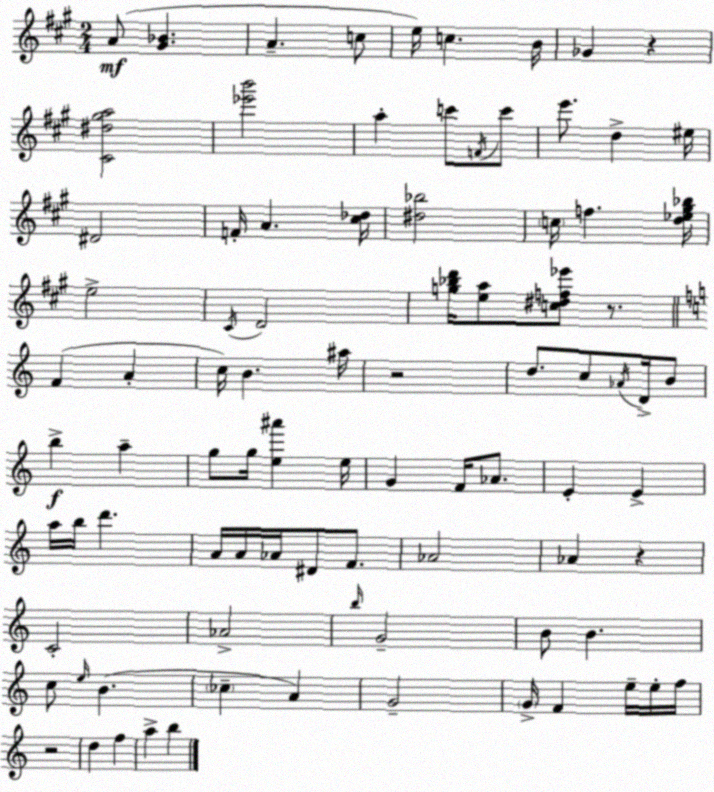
X:1
T:
M:2/4
L:1/8
K:A
(!mf!A [G_B]3 | !tenuto!A3 =c | e/2) =c3 B/2 | _G2 z2 |
[C^dga]4 | [_e'b']4 | .a2 =c' {/=F/2} =c' | e'3/2 !accent!d2 ^e/2 |
^D4 | .=F/2 A3 [c_d]/2 | [^d_b]4 | =c/2 =f3 [d_eg_b]/2 |
!accent!e4 | {/C/2} D4 | [=g_bd']/2 [ea] [=c^d=f_e'] z3/2 ||
K:C
(F2 .A2 | c/2) B3 ^a/2 | z4 | d3/2 c {/_A/2} !accent!D/2 B |
!f!!accent!b2 !tenuto!a2 | g g/2 [e^a']2 e/2 | G2 F/2 _A3/2 | .E2 !accent!E2 |
a/2 b/2 d'3 | A/2 A/2 _A/2 ^D F3/2 | _A4 | _A2 z2 |
.C4 | !accent!_A4 | {b/2} !tenuto!G4 | B B3 |
c {e/2} (B3 | !tenuto!_c2 A2) | !tenuto!G4 | !accent!G/2 F2 !tenuto!e/2 .e/2 f/2 |
z4 | d2 f2 | !accent!a2 b2 |]